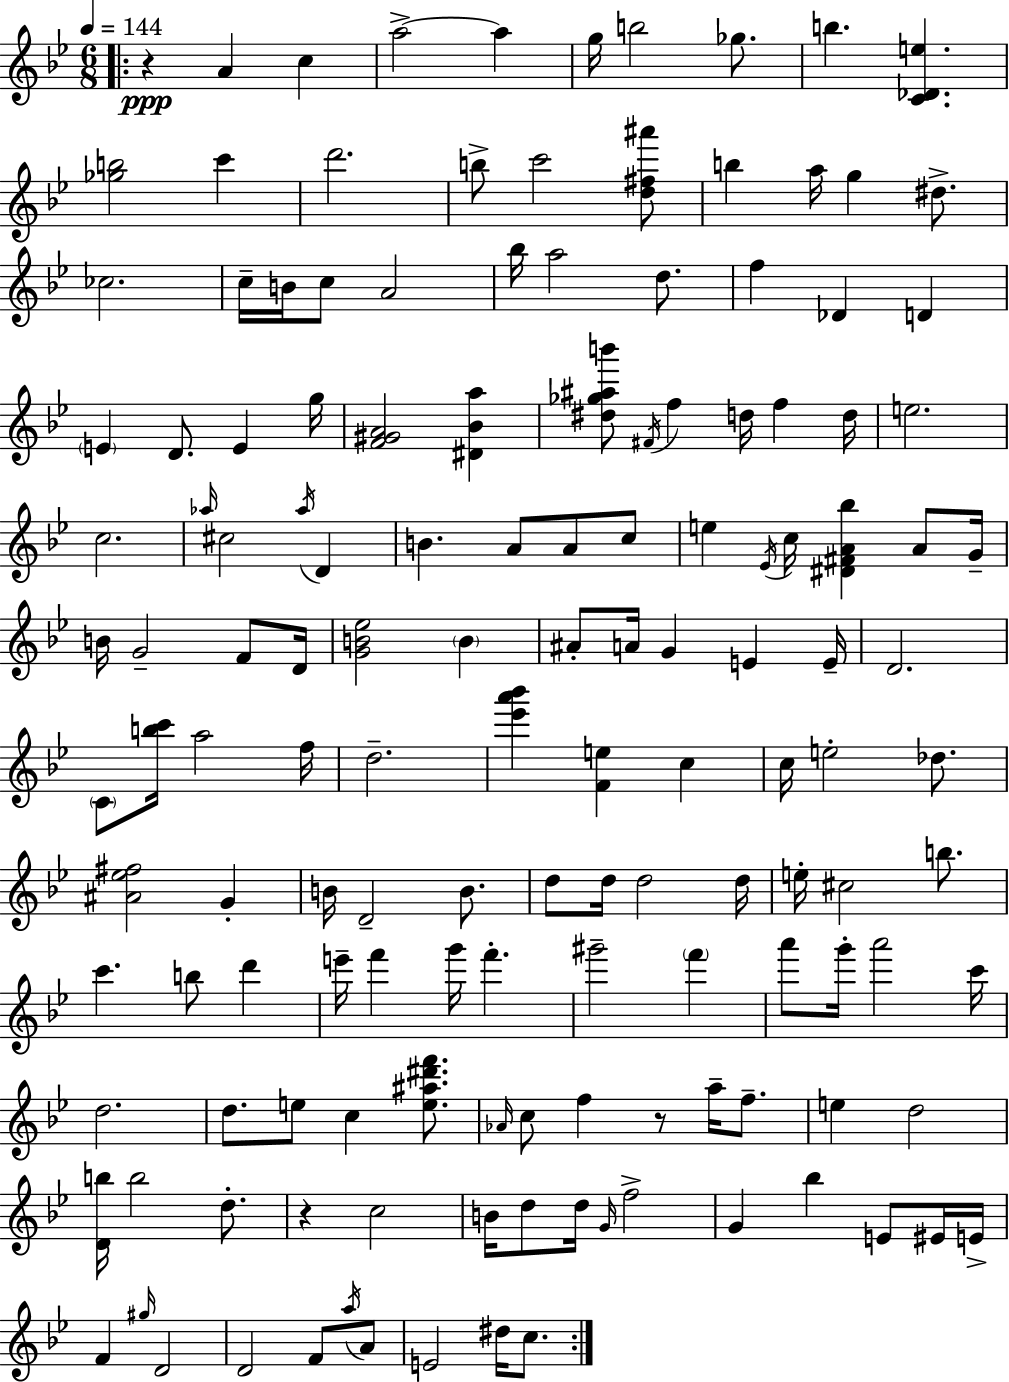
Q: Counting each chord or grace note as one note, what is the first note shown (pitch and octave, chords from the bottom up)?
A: A4